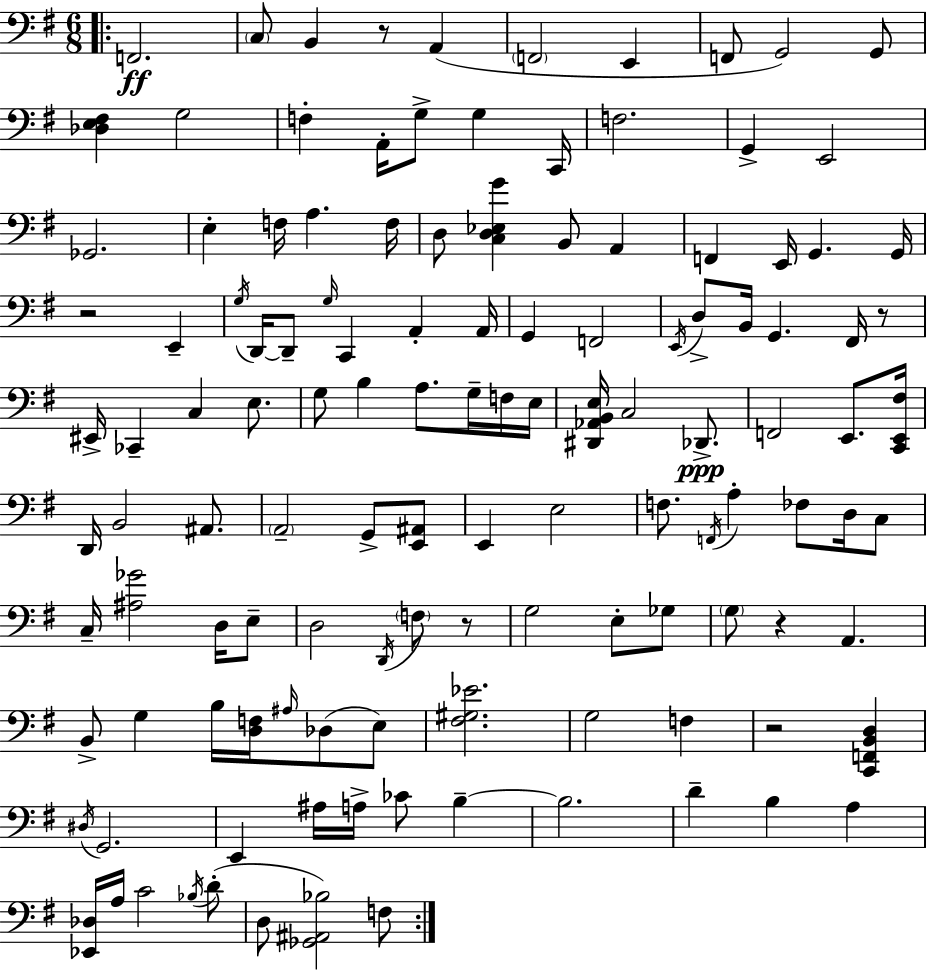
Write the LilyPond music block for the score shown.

{
  \clef bass
  \numericTimeSignature
  \time 6/8
  \key g \major
  \repeat volta 2 { \bar ".|:" f,2.\ff | \parenthesize c8 b,4 r8 a,4( | \parenthesize f,2 e,4 | f,8 g,2) g,8 | \break <des e fis>4 g2 | f4-. a,16-. g8-> g4 c,16 | f2. | g,4-> e,2 | \break ges,2. | e4-. f16 a4. f16 | d8 <c d ees g'>4 b,8 a,4 | f,4 e,16 g,4. g,16 | \break r2 e,4-- | \acciaccatura { g16 } d,16~ d,8-- \grace { g16 } c,4 a,4-. a,16 | g,4 f,2 | \acciaccatura { e,16 } d8-> b,16 g,4. fis,16 r8 | \break eis,16-> ces,4-- c4 e8. | g8 b4 a8. g16-- f16 e16 | <dis, aes, b, e>16 c2 des,8.->\ppp | f,2 e,8. <c, e, fis>16 | \break d,16 b,2 ais,8. | \parenthesize a,2-- g,8-> <e, ais,>8 | e,4 e2 | f8. \acciaccatura { f,16 } a4-. fes8 d16 c8 | \break c16-- <ais ges'>2 d16 e8-- | d2 \acciaccatura { d,16 } \parenthesize f8 r8 | g2 e8-. ges8 | \parenthesize g8 r4 a,4. | \break b,8-> g4 b16 <d f>16 \grace { ais16 }( des8 e8) | <fis gis ees'>2. | g2 f4 | r2 <c, f, b, d>4 | \break \acciaccatura { dis16 } g,2. | e,4 ais16 a16-> ces'8 b4--~ | b2. | d'4-- b4 a4 | \break <ees, des>16 a16 c'2 \acciaccatura { bes16 }( d'8-. | d8 <ges, ais, bes>2) f8 | }
}